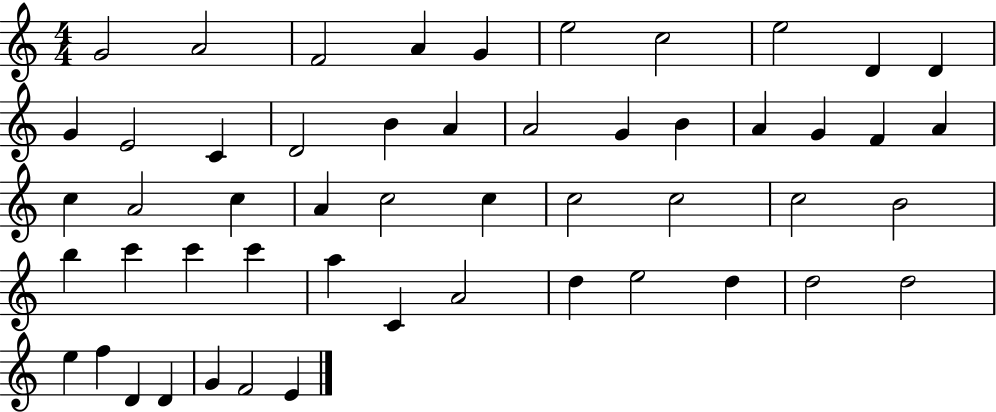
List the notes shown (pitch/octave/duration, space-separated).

G4/h A4/h F4/h A4/q G4/q E5/h C5/h E5/h D4/q D4/q G4/q E4/h C4/q D4/h B4/q A4/q A4/h G4/q B4/q A4/q G4/q F4/q A4/q C5/q A4/h C5/q A4/q C5/h C5/q C5/h C5/h C5/h B4/h B5/q C6/q C6/q C6/q A5/q C4/q A4/h D5/q E5/h D5/q D5/h D5/h E5/q F5/q D4/q D4/q G4/q F4/h E4/q